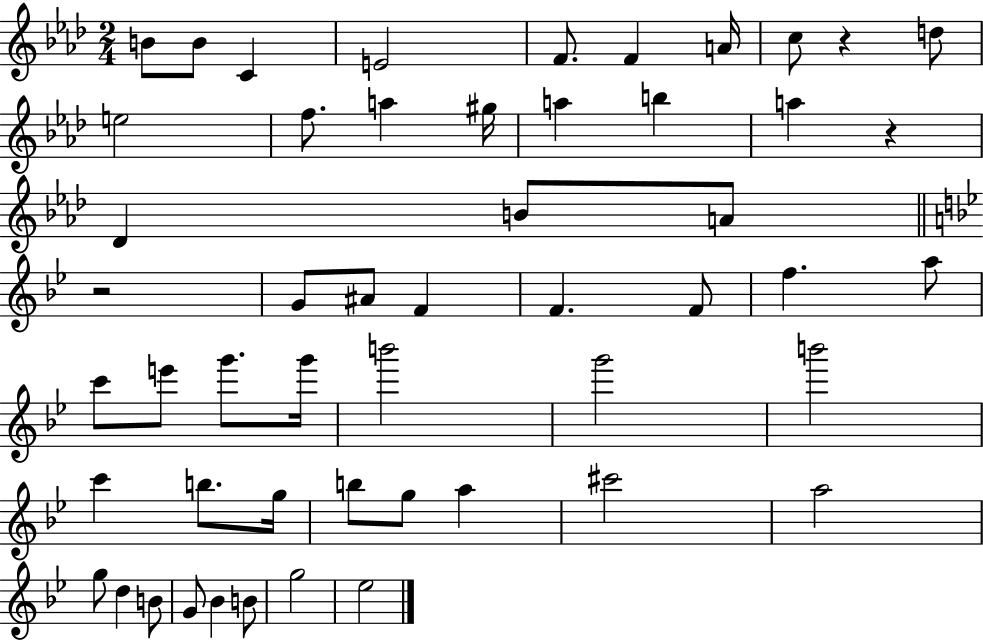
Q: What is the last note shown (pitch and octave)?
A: Eb5